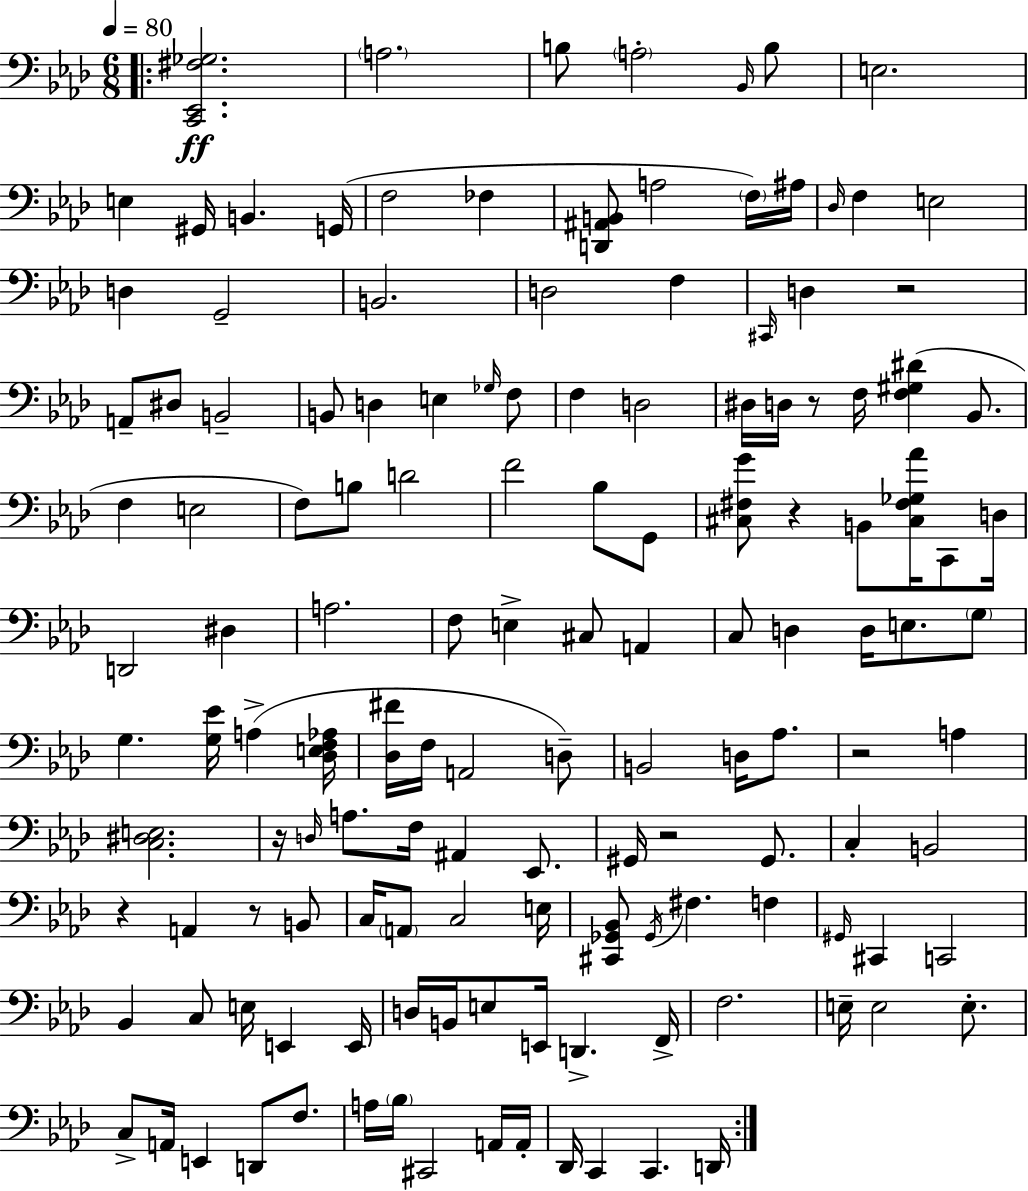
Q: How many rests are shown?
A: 8